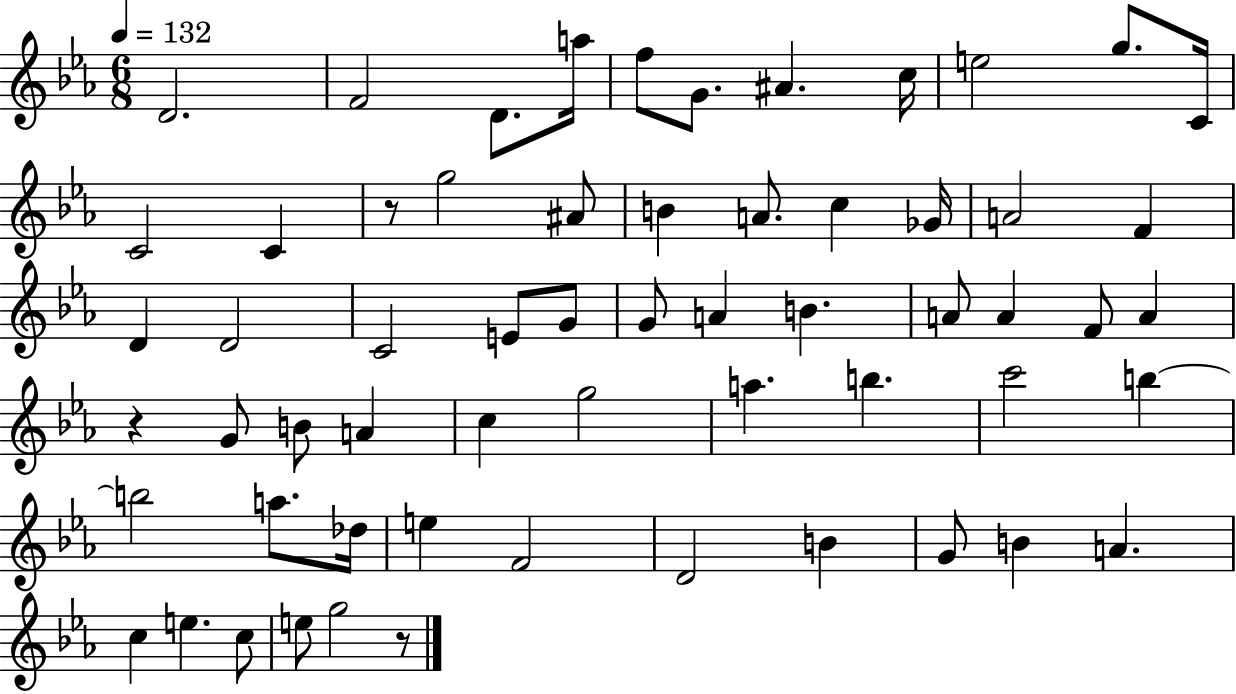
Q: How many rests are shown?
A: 3